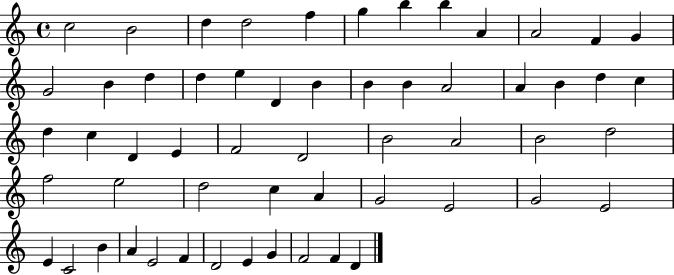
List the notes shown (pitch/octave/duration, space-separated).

C5/h B4/h D5/q D5/h F5/q G5/q B5/q B5/q A4/q A4/h F4/q G4/q G4/h B4/q D5/q D5/q E5/q D4/q B4/q B4/q B4/q A4/h A4/q B4/q D5/q C5/q D5/q C5/q D4/q E4/q F4/h D4/h B4/h A4/h B4/h D5/h F5/h E5/h D5/h C5/q A4/q G4/h E4/h G4/h E4/h E4/q C4/h B4/q A4/q E4/h F4/q D4/h E4/q G4/q F4/h F4/q D4/q